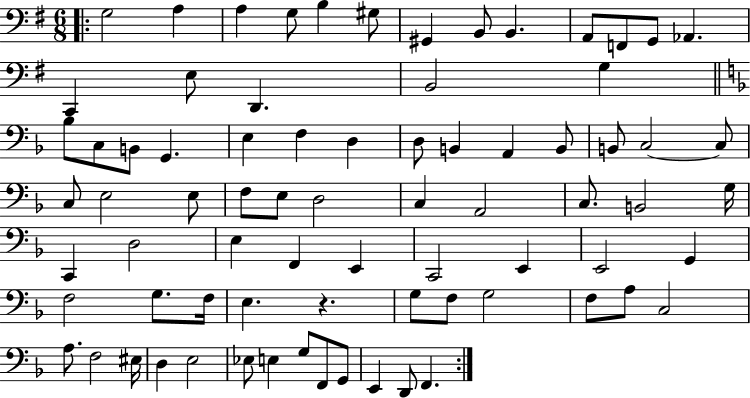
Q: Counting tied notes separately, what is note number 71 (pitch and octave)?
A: F2